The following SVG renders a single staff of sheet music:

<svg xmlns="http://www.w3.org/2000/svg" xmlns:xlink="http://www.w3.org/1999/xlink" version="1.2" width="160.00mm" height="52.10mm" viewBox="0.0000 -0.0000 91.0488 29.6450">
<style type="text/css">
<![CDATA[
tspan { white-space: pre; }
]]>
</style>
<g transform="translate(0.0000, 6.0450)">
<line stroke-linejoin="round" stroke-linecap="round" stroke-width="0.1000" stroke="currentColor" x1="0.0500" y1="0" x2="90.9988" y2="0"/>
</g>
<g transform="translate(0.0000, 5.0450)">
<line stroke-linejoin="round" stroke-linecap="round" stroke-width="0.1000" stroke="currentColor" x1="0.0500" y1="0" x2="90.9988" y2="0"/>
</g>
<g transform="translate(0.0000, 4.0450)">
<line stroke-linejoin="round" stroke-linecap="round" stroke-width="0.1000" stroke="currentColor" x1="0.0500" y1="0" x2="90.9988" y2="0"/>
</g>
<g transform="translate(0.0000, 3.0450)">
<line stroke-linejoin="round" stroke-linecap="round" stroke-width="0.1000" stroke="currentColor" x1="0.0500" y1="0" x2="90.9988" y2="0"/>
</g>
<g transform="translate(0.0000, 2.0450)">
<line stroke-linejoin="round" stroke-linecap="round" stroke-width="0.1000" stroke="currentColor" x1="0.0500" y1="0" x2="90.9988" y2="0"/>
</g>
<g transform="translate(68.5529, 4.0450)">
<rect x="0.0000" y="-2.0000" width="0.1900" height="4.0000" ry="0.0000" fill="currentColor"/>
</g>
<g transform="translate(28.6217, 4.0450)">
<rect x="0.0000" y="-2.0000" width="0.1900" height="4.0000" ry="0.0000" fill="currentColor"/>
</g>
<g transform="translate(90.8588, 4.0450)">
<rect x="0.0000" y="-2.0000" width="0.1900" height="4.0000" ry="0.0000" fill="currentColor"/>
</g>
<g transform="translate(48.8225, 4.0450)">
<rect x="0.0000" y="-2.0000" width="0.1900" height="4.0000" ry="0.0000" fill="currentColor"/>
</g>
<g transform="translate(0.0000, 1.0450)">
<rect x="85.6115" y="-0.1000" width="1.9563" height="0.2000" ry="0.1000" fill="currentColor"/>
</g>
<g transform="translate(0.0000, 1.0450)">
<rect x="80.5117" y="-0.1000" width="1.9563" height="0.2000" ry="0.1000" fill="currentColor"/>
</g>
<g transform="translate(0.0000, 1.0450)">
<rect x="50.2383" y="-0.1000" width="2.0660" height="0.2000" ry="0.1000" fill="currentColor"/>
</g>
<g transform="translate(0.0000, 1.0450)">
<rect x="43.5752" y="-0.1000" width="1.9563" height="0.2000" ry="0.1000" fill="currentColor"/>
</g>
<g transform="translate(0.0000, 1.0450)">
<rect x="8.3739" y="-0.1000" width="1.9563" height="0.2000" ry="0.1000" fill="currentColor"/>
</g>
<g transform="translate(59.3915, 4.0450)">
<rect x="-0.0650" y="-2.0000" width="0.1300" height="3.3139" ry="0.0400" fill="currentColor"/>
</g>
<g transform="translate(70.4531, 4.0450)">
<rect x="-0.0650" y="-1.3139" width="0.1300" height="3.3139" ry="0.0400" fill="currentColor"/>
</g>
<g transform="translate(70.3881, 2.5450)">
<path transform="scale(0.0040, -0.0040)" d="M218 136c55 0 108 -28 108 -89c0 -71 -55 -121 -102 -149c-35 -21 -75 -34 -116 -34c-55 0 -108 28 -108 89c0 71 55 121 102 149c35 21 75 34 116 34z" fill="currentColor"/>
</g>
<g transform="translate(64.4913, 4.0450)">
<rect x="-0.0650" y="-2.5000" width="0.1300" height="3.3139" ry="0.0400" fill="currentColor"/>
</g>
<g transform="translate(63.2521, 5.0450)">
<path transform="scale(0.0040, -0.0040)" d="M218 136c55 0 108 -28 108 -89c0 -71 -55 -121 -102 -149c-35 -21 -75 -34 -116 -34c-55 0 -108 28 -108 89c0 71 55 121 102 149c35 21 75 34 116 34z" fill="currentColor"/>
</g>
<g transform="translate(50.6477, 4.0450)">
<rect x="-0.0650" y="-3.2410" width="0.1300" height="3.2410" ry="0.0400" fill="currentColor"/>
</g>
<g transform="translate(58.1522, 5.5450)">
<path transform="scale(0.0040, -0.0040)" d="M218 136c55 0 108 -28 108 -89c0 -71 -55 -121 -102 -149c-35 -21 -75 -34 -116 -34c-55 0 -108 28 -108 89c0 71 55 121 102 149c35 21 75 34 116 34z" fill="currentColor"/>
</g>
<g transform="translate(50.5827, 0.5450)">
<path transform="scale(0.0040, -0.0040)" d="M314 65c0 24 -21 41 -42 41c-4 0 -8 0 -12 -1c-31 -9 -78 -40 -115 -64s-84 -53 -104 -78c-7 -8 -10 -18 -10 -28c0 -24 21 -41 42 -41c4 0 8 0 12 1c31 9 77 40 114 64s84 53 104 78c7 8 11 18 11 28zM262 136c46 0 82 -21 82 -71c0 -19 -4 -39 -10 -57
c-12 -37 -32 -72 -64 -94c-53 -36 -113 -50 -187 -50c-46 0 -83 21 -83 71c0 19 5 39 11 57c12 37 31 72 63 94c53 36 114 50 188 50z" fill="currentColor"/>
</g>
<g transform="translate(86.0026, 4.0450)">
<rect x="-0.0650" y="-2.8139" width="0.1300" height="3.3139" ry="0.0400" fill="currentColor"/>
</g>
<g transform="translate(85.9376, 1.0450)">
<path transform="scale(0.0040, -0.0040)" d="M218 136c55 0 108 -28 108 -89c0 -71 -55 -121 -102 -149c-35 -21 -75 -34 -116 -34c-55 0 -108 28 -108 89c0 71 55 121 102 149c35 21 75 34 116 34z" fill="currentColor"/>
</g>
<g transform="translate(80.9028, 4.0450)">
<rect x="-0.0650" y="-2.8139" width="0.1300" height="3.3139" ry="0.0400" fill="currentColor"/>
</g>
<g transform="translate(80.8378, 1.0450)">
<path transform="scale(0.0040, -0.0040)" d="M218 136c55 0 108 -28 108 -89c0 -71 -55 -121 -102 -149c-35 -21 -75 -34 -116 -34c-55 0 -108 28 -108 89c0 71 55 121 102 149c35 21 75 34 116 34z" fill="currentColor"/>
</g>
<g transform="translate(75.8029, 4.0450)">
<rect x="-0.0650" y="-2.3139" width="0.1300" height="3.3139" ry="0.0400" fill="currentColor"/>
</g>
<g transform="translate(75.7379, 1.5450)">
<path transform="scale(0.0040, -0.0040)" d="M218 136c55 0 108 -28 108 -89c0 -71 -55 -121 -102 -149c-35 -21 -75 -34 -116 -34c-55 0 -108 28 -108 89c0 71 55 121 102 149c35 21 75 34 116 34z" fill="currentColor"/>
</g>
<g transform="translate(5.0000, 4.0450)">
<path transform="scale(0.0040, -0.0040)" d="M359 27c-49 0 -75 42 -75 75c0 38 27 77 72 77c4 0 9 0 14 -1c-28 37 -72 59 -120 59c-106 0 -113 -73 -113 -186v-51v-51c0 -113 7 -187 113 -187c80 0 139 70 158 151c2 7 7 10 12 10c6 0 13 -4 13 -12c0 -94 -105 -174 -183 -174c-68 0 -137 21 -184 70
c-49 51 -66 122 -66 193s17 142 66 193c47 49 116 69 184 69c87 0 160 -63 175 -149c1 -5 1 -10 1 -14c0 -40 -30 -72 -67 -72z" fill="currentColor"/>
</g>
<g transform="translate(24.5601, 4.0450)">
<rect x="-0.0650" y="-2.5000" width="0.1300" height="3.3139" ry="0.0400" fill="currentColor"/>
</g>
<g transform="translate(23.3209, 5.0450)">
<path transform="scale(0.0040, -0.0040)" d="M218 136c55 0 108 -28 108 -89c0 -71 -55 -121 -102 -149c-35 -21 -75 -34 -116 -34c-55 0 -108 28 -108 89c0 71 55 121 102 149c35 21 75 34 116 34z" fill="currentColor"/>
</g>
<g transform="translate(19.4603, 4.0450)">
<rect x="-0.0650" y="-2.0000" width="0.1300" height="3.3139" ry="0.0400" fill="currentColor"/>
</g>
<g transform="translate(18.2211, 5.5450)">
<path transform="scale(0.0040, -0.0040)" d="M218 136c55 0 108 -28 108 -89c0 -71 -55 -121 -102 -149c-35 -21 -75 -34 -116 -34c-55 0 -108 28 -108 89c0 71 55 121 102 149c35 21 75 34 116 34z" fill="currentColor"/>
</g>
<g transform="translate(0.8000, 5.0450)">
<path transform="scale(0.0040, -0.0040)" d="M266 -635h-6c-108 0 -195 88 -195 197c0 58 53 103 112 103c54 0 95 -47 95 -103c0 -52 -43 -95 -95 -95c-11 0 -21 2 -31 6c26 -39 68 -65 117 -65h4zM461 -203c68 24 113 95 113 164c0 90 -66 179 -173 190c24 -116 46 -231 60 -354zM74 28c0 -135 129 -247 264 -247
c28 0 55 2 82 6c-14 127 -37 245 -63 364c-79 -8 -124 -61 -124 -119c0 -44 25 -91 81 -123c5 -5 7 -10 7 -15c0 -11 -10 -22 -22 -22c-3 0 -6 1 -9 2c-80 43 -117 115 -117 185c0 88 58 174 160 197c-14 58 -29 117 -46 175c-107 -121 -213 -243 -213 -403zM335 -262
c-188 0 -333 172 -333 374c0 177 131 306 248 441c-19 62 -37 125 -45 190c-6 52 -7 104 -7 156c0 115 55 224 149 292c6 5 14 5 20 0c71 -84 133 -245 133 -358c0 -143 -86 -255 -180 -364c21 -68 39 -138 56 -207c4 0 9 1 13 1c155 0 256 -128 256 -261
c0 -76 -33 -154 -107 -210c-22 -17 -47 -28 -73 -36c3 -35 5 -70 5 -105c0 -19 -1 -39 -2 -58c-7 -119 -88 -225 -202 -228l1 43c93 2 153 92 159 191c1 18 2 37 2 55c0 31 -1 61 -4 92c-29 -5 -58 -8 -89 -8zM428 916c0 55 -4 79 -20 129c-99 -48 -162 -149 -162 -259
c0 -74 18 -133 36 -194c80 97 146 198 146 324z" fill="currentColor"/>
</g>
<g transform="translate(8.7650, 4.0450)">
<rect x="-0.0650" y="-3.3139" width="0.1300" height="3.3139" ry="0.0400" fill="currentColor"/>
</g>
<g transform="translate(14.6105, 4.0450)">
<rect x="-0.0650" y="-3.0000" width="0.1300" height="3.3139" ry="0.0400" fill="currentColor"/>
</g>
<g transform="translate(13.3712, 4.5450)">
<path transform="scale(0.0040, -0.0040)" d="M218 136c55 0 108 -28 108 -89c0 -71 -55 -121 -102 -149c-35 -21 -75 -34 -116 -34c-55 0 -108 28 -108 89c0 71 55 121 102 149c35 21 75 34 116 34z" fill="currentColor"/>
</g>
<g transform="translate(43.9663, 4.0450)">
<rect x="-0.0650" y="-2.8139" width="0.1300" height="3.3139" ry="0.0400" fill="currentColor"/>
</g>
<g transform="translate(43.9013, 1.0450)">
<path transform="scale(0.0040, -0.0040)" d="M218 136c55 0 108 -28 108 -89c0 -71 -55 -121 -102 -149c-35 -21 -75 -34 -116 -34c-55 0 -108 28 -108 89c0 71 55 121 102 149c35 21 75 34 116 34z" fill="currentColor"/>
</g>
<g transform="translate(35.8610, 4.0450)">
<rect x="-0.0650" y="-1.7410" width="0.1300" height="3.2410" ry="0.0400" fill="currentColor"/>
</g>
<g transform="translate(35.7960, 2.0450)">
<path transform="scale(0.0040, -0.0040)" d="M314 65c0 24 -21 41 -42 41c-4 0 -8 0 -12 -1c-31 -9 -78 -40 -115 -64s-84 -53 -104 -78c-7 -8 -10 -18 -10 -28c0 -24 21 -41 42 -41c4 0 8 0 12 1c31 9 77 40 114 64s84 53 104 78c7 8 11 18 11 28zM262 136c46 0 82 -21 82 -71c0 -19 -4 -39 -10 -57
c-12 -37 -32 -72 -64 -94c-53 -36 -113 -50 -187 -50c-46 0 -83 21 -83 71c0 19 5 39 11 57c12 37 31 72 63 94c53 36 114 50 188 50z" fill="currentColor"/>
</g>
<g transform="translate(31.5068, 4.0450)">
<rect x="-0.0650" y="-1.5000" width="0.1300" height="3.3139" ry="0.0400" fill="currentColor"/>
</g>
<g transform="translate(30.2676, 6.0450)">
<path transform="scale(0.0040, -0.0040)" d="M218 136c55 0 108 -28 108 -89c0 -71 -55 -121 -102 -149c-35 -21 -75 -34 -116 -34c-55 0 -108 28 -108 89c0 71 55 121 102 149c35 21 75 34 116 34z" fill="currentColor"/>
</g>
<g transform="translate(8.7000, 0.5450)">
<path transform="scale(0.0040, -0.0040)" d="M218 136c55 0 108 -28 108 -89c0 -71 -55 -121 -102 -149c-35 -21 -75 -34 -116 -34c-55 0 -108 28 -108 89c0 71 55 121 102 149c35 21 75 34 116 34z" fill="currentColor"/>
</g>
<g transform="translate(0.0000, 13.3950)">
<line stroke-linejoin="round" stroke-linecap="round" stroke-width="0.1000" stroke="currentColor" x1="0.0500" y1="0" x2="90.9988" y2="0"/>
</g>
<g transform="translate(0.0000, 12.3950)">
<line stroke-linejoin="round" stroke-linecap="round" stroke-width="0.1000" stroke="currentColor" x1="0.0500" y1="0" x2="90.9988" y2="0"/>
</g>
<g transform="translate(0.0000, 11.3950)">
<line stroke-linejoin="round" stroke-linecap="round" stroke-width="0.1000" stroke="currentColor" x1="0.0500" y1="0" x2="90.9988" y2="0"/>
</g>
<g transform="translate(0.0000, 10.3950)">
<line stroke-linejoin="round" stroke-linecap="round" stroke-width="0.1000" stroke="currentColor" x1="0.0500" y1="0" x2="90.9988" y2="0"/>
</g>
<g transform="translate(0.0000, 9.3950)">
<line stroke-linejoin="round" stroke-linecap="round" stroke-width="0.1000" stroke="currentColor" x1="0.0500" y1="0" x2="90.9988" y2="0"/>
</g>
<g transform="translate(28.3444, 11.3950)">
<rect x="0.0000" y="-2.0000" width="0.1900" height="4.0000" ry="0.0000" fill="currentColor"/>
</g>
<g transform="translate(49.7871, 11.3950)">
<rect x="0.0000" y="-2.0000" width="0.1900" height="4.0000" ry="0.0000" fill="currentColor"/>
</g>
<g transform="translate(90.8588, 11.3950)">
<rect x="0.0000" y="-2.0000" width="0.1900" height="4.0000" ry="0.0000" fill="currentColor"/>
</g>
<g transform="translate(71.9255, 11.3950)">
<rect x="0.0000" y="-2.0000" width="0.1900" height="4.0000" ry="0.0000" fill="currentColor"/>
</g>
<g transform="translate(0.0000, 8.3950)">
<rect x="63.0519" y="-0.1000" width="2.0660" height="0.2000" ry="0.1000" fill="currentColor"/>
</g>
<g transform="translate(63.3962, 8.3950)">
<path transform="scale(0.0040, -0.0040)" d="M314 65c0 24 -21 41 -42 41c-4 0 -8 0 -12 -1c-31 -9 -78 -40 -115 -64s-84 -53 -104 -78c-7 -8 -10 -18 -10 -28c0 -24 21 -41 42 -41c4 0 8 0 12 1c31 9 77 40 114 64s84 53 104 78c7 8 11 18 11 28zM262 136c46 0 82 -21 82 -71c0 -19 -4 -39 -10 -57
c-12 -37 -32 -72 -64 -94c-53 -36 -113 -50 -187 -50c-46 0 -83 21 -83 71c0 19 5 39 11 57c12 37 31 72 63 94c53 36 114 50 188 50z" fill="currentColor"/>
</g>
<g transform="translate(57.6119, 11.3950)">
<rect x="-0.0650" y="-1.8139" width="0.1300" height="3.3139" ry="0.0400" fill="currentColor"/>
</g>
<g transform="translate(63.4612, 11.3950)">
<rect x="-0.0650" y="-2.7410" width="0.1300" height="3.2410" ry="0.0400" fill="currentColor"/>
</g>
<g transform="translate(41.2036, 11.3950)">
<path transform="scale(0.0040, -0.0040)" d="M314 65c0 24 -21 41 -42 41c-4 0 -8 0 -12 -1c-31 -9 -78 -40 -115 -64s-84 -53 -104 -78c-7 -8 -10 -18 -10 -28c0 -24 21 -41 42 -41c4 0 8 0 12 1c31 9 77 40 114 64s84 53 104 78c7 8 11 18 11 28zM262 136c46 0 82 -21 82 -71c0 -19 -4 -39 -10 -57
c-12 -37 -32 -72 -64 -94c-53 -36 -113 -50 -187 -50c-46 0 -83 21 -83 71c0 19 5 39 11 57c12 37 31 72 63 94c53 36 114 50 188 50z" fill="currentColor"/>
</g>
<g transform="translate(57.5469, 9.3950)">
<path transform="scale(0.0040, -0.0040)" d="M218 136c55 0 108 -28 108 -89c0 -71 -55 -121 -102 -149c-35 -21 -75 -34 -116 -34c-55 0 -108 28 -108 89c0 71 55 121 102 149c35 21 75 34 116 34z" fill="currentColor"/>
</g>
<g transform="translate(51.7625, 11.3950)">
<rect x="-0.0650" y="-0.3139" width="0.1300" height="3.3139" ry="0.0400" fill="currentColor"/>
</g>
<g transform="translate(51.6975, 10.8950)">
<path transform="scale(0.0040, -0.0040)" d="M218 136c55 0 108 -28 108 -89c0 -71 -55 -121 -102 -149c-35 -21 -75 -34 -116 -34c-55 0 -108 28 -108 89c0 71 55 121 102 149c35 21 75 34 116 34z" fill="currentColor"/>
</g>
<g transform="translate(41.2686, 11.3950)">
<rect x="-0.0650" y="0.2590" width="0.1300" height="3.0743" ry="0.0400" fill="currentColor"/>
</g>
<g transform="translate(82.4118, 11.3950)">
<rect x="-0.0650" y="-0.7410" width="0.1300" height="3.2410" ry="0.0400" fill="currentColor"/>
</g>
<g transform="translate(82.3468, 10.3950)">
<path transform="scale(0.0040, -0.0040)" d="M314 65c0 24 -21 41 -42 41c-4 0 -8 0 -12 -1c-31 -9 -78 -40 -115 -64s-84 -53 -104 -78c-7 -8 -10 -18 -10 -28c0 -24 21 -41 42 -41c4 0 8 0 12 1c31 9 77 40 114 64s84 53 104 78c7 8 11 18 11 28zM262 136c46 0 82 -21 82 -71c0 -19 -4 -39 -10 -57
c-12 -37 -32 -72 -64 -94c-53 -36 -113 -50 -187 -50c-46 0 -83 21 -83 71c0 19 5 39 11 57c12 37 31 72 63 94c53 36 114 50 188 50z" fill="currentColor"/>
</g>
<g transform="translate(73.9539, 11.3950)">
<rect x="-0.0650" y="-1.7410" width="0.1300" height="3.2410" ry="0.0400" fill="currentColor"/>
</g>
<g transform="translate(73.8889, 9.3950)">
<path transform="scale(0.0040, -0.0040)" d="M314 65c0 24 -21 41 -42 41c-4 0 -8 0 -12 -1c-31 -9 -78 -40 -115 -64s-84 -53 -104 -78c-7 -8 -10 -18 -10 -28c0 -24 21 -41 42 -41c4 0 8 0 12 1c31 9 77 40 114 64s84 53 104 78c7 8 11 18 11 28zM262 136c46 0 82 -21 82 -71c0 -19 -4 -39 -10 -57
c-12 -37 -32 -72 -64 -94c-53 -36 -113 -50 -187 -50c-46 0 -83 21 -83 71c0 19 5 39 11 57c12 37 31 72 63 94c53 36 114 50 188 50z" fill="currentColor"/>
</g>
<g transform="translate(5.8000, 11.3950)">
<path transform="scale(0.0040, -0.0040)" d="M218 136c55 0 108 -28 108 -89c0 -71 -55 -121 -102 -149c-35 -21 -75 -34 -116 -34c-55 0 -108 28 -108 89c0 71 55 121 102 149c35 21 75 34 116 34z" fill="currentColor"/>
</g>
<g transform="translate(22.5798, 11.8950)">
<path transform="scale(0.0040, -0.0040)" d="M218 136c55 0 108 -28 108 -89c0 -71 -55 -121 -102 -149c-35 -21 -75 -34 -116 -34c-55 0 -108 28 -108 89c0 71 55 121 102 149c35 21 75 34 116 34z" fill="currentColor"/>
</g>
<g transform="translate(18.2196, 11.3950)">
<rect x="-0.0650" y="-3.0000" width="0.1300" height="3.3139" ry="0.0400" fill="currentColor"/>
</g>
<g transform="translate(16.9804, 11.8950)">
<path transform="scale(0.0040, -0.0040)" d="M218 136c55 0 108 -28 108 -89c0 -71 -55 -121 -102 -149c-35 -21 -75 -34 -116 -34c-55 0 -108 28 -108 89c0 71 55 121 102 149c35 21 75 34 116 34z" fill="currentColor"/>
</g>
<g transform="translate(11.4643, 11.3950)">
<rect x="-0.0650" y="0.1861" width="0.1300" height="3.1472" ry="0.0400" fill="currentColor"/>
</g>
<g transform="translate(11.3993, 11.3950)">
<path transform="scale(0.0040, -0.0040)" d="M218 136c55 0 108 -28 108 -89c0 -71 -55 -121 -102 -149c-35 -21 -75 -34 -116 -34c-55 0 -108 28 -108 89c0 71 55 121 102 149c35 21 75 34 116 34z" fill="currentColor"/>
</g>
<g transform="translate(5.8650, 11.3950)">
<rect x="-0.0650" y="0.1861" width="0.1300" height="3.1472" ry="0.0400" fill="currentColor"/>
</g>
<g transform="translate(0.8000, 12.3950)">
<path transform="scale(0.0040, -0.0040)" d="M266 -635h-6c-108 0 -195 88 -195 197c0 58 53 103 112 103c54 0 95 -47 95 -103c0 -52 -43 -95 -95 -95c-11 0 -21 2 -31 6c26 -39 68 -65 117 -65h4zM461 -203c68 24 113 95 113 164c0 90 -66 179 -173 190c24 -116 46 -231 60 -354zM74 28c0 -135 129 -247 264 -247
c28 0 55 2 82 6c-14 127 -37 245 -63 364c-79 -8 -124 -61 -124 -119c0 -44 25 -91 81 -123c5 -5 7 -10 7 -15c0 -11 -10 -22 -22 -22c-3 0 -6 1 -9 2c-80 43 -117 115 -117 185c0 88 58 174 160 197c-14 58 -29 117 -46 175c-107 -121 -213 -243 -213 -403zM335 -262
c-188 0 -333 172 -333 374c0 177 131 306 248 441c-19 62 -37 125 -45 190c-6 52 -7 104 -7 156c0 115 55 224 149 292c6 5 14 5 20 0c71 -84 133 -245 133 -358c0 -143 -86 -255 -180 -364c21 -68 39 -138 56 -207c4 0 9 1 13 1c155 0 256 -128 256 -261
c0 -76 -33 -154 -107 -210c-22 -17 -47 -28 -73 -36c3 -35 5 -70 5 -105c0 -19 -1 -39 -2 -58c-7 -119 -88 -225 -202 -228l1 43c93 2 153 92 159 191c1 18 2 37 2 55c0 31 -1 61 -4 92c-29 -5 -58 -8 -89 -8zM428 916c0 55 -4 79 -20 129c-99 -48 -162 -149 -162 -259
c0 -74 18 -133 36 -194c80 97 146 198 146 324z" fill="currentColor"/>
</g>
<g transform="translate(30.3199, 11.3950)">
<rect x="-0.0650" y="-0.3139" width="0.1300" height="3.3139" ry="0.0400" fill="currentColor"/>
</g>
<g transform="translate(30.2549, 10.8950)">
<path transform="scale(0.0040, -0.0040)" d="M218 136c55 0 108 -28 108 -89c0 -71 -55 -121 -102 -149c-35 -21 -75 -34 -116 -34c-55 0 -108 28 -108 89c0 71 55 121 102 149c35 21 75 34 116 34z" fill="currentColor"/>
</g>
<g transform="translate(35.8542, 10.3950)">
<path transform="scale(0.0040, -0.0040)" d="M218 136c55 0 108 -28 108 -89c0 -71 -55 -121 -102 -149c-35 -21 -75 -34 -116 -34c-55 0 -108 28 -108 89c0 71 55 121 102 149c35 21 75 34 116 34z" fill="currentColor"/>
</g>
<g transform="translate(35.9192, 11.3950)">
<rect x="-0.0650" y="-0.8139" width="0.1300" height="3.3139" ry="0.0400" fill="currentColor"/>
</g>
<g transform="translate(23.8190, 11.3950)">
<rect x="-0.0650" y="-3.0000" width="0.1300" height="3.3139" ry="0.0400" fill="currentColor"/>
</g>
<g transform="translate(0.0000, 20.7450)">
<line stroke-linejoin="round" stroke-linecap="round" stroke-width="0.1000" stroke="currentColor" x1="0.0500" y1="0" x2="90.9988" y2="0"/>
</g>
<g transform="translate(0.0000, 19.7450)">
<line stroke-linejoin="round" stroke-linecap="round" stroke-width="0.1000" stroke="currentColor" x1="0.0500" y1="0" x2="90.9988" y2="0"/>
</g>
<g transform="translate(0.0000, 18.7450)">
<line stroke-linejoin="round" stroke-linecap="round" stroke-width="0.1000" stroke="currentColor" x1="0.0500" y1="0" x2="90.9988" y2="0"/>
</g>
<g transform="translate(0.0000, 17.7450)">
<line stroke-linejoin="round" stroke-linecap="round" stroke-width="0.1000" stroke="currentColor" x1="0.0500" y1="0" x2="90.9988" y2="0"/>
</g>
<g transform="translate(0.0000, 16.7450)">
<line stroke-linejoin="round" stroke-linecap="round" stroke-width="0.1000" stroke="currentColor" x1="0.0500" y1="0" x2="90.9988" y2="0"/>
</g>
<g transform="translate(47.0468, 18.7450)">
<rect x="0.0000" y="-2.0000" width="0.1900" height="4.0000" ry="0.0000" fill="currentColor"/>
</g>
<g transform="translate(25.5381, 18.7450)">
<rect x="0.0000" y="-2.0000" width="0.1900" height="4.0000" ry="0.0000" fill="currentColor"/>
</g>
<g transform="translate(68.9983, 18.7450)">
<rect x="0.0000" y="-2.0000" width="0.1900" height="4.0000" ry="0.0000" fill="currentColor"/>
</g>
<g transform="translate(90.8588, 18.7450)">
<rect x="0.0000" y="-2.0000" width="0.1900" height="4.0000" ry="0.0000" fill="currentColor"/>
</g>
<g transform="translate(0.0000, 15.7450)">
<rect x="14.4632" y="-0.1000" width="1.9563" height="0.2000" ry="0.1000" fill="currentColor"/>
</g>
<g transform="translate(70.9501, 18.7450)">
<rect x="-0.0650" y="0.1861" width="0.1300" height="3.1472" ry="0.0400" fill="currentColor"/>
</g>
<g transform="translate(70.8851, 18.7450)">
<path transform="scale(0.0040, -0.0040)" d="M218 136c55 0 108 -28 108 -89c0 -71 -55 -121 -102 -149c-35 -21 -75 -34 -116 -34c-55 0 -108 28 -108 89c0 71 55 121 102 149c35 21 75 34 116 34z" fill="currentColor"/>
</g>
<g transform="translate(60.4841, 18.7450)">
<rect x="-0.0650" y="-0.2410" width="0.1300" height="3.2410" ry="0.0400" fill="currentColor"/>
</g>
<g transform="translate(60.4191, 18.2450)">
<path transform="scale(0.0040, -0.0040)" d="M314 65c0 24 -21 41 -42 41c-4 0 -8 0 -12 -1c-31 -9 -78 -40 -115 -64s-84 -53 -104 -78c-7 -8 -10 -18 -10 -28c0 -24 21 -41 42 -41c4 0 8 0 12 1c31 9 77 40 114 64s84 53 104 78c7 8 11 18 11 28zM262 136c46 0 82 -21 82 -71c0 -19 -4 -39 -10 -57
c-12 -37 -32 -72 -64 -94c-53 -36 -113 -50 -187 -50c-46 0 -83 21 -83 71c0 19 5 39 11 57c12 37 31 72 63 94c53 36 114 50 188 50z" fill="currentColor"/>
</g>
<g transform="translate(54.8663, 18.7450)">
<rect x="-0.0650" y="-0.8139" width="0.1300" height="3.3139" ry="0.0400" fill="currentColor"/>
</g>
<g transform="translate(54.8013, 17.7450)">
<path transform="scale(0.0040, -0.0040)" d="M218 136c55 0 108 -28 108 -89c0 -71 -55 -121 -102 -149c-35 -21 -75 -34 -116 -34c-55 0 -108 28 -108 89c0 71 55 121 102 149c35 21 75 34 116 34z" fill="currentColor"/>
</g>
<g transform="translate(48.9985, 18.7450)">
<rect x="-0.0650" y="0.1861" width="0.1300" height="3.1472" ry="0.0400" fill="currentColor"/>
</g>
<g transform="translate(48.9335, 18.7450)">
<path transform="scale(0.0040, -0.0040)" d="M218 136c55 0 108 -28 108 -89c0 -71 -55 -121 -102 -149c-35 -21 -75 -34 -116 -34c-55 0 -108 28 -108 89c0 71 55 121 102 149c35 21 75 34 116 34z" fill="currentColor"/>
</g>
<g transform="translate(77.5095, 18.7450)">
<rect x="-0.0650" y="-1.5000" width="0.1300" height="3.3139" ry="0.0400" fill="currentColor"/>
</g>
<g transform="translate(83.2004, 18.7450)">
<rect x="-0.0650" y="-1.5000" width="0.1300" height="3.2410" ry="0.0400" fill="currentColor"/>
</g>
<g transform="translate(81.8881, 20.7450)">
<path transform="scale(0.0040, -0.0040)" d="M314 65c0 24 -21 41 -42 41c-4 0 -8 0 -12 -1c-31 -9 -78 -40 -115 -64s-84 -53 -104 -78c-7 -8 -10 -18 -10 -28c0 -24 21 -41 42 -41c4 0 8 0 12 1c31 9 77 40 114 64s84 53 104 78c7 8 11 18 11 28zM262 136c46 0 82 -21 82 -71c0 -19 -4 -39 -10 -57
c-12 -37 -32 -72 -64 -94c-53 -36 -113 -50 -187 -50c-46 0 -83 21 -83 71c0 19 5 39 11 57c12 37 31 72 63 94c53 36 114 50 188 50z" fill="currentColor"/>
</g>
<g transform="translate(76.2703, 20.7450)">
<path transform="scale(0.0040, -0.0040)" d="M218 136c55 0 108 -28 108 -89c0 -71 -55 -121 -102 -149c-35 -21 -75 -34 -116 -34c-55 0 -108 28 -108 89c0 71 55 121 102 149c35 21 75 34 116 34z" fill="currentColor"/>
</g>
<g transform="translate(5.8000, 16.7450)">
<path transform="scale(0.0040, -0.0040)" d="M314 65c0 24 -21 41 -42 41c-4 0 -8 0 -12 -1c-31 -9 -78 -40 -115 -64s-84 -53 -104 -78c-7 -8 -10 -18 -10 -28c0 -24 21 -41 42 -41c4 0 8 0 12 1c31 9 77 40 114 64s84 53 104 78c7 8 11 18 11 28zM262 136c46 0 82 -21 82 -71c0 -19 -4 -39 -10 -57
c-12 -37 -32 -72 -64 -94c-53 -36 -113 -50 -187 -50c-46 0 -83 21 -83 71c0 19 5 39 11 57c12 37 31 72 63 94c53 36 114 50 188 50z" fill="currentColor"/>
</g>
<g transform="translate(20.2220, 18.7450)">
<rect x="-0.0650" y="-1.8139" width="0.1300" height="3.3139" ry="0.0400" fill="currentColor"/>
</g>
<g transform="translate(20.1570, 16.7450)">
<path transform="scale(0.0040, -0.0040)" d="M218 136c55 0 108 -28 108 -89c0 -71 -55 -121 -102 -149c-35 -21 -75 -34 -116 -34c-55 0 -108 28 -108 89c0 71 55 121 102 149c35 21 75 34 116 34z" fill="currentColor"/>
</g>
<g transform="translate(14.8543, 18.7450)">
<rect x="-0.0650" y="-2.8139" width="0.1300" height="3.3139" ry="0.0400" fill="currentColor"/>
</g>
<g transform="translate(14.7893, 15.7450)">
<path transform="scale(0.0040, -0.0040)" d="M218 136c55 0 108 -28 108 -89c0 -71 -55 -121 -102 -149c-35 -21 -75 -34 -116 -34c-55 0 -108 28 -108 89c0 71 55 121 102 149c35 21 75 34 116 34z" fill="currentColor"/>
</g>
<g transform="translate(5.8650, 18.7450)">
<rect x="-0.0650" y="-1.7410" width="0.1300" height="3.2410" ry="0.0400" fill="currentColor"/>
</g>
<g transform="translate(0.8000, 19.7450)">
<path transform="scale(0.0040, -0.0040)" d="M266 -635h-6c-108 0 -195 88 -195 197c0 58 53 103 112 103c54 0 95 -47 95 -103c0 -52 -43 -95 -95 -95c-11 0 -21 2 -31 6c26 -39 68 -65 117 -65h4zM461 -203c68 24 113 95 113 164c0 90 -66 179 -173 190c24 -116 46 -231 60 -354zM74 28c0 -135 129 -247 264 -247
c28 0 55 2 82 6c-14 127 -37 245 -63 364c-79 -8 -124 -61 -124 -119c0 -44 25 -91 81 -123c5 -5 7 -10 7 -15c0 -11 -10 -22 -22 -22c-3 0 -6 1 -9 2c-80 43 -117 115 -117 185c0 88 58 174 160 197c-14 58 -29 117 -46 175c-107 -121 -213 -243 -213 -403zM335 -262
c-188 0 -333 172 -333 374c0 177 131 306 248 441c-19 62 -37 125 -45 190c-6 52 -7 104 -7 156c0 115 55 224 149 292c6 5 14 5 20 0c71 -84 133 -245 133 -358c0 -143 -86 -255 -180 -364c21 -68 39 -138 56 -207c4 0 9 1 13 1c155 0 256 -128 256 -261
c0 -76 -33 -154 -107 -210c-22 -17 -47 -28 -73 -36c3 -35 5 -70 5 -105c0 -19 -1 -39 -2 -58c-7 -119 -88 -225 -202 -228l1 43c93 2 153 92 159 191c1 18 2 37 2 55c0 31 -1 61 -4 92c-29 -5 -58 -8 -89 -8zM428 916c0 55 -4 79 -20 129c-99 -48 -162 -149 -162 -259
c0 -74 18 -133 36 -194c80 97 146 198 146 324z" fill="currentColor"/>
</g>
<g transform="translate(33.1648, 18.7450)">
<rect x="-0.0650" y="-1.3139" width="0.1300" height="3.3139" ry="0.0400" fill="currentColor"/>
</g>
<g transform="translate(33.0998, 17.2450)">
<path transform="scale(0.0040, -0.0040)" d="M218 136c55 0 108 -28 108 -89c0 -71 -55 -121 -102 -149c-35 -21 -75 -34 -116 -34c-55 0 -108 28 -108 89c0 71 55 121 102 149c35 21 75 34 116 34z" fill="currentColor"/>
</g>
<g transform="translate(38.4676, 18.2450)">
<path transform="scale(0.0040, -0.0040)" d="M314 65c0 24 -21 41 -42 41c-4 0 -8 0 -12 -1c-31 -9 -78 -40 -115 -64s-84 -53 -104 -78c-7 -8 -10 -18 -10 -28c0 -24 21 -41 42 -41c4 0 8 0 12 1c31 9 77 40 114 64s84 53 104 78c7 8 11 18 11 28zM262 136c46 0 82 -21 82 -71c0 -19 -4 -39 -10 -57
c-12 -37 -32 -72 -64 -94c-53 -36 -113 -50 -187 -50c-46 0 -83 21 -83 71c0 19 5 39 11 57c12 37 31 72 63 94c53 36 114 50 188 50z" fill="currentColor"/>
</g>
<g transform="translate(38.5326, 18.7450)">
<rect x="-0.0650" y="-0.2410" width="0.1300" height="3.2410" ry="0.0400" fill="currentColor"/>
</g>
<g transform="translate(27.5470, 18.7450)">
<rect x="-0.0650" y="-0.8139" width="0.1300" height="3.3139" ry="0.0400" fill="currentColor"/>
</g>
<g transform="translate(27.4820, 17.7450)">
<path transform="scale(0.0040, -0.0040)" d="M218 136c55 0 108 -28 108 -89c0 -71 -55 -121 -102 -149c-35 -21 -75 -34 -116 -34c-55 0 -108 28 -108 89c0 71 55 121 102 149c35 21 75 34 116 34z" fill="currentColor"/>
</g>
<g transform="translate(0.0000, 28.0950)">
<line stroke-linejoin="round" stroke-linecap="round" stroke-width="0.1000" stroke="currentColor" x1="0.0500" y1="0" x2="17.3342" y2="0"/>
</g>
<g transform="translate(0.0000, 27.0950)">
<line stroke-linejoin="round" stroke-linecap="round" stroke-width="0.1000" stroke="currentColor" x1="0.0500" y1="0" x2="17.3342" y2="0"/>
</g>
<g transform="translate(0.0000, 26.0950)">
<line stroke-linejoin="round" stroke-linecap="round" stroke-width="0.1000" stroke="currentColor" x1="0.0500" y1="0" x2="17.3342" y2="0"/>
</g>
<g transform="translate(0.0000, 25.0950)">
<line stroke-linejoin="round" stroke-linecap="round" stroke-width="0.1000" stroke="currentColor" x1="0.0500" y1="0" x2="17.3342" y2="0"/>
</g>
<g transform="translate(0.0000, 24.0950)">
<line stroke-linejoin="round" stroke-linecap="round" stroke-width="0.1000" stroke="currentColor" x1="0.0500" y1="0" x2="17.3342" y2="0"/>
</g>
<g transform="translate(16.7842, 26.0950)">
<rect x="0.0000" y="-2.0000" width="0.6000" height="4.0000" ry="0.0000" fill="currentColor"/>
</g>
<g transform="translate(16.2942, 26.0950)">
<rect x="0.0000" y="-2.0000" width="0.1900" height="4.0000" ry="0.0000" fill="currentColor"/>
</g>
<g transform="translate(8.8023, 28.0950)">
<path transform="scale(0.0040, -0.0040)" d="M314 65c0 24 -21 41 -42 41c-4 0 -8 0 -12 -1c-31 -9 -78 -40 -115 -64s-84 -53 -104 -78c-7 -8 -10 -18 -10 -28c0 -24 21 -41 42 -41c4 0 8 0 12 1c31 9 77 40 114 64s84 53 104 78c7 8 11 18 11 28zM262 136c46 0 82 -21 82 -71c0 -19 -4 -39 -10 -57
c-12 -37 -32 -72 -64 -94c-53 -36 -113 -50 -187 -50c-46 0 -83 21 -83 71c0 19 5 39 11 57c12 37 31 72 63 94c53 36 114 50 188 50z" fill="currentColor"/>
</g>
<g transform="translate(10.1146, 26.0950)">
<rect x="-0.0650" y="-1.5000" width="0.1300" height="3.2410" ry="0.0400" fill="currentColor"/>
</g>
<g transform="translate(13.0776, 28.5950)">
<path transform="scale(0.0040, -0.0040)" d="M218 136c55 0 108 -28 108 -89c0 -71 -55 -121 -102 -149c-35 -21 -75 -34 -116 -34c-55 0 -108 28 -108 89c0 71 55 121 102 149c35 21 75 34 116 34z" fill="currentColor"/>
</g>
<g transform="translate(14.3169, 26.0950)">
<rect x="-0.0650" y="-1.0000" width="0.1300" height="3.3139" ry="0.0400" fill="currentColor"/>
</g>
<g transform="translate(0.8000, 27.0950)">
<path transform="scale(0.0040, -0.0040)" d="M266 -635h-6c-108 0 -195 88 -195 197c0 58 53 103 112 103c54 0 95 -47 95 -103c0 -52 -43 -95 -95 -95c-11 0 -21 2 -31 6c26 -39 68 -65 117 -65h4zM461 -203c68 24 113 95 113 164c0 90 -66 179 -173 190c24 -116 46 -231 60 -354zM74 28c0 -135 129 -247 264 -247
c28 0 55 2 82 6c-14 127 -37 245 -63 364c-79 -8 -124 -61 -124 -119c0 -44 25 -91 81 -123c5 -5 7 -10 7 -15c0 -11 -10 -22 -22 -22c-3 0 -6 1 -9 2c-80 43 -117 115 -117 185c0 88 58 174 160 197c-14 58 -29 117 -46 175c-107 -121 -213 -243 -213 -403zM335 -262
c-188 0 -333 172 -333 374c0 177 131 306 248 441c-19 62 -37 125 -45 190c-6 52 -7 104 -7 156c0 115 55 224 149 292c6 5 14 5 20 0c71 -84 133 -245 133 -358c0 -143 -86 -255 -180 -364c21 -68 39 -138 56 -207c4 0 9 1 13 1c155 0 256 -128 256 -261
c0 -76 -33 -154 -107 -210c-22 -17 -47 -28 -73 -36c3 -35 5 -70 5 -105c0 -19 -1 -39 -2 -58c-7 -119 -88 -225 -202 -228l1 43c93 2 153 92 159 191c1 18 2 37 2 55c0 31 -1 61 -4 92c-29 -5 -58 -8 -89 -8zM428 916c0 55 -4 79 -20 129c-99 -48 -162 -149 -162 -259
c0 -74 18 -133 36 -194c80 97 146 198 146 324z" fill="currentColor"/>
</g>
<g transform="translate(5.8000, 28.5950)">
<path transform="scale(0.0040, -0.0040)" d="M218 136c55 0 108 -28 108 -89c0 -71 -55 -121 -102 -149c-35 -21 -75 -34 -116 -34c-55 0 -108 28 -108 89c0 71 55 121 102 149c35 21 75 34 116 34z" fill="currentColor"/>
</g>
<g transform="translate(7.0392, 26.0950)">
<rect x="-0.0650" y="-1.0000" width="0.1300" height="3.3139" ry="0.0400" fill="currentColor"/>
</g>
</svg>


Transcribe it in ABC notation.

X:1
T:
M:C
L:1/8
K:C
b2 A2 F2 G2 | E2 f4 a2 | b4 F2 G2 | e2 g2 a2 a2 |
B2 B2 A2 A2 | c2 d2 B4 | c2 f2 a4 | f4 d4 |
f4 a2 f2 | d2 e2 c4 | B2 d2 c4 | B2 E2 E4 |
D2 E4 D2 |]